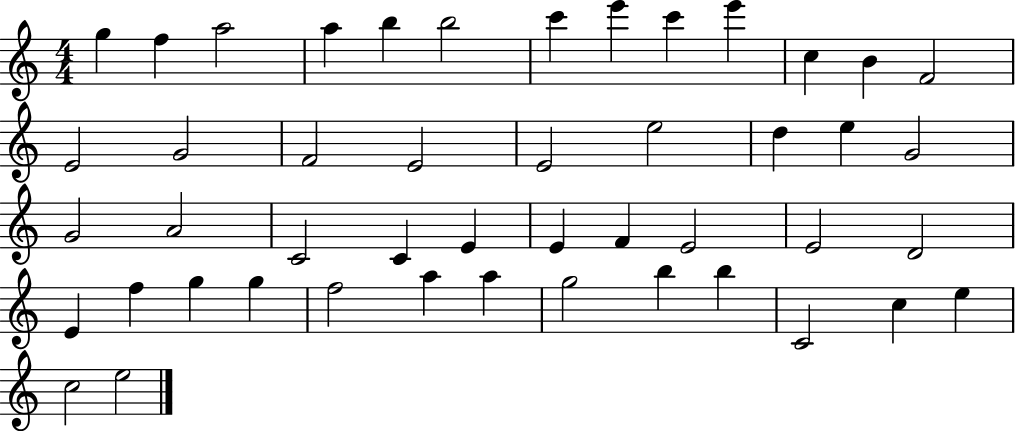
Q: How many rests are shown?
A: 0